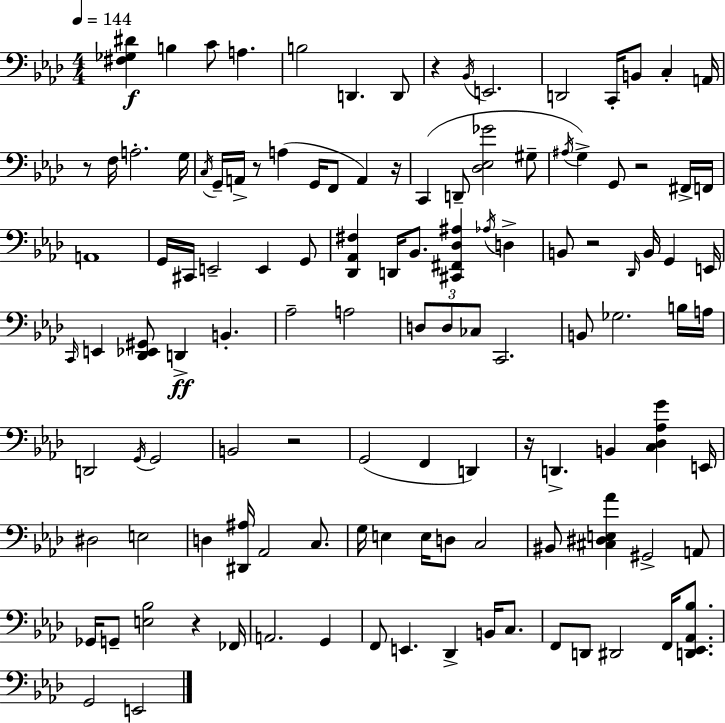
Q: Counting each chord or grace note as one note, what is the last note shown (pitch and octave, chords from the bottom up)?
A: E2